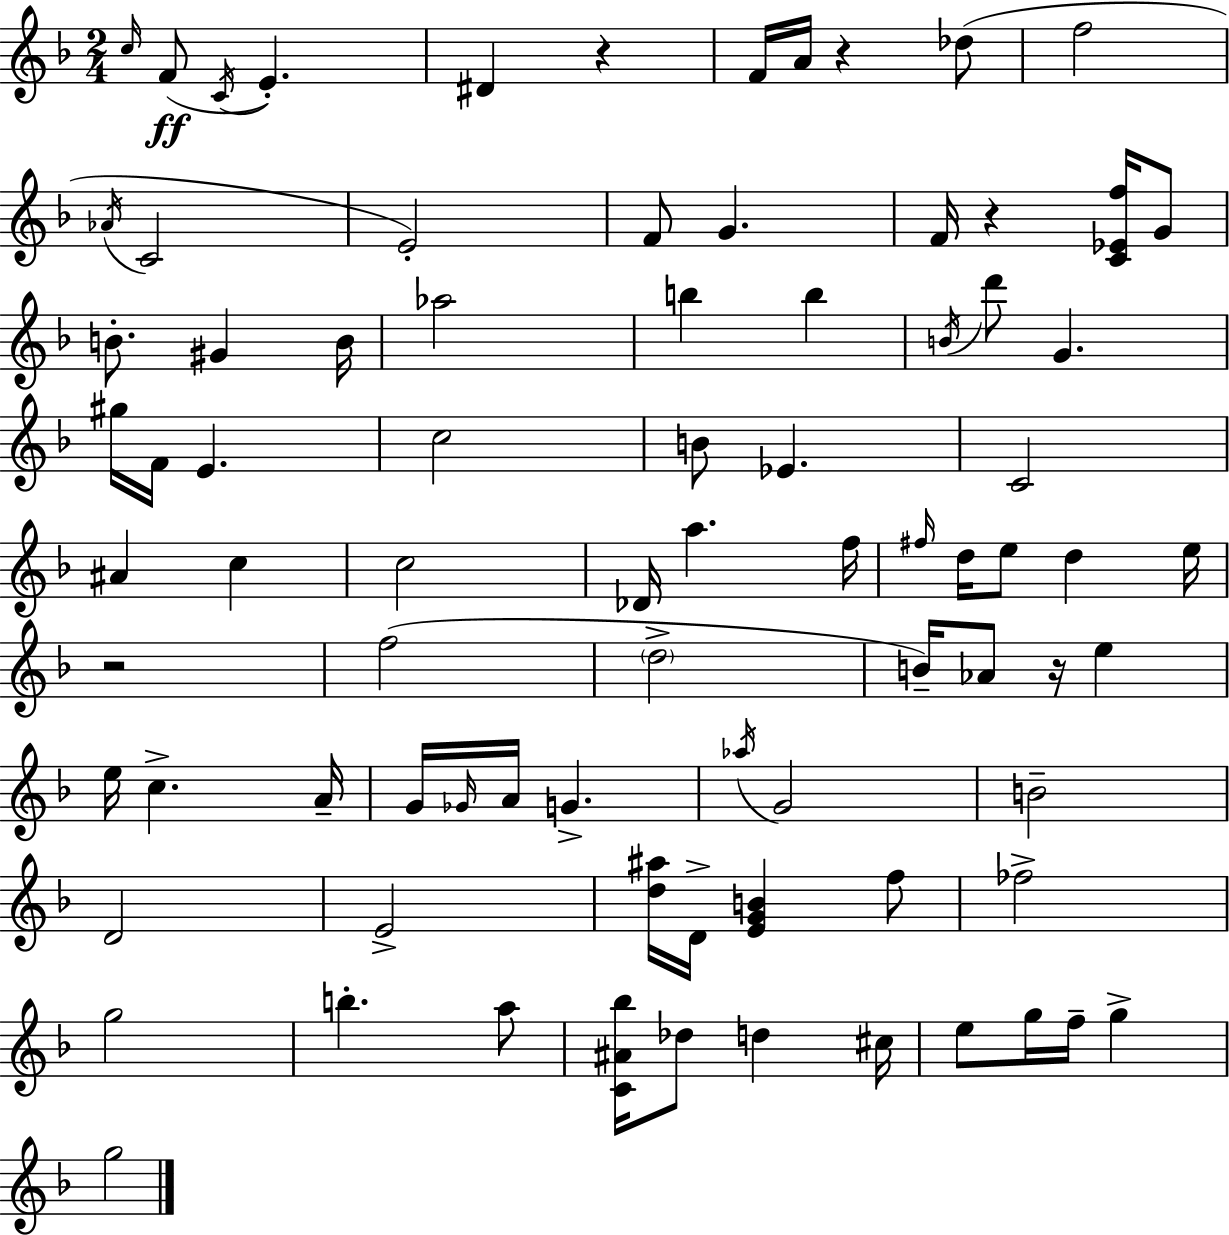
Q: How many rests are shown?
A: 5